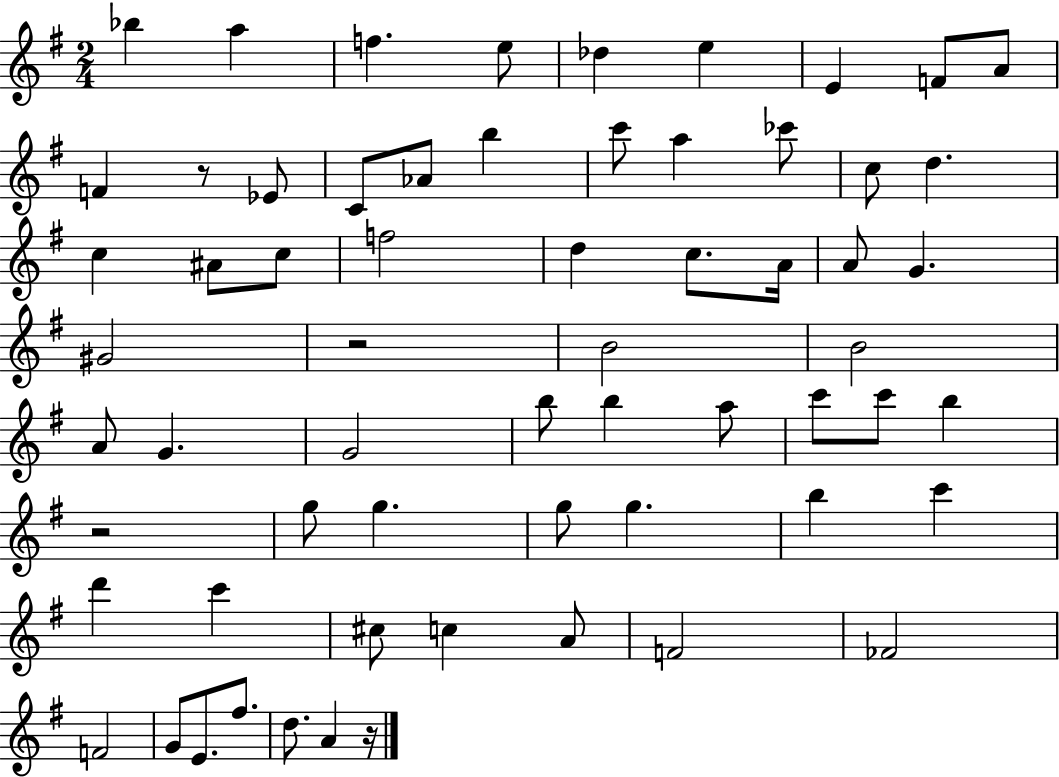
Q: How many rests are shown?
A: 4